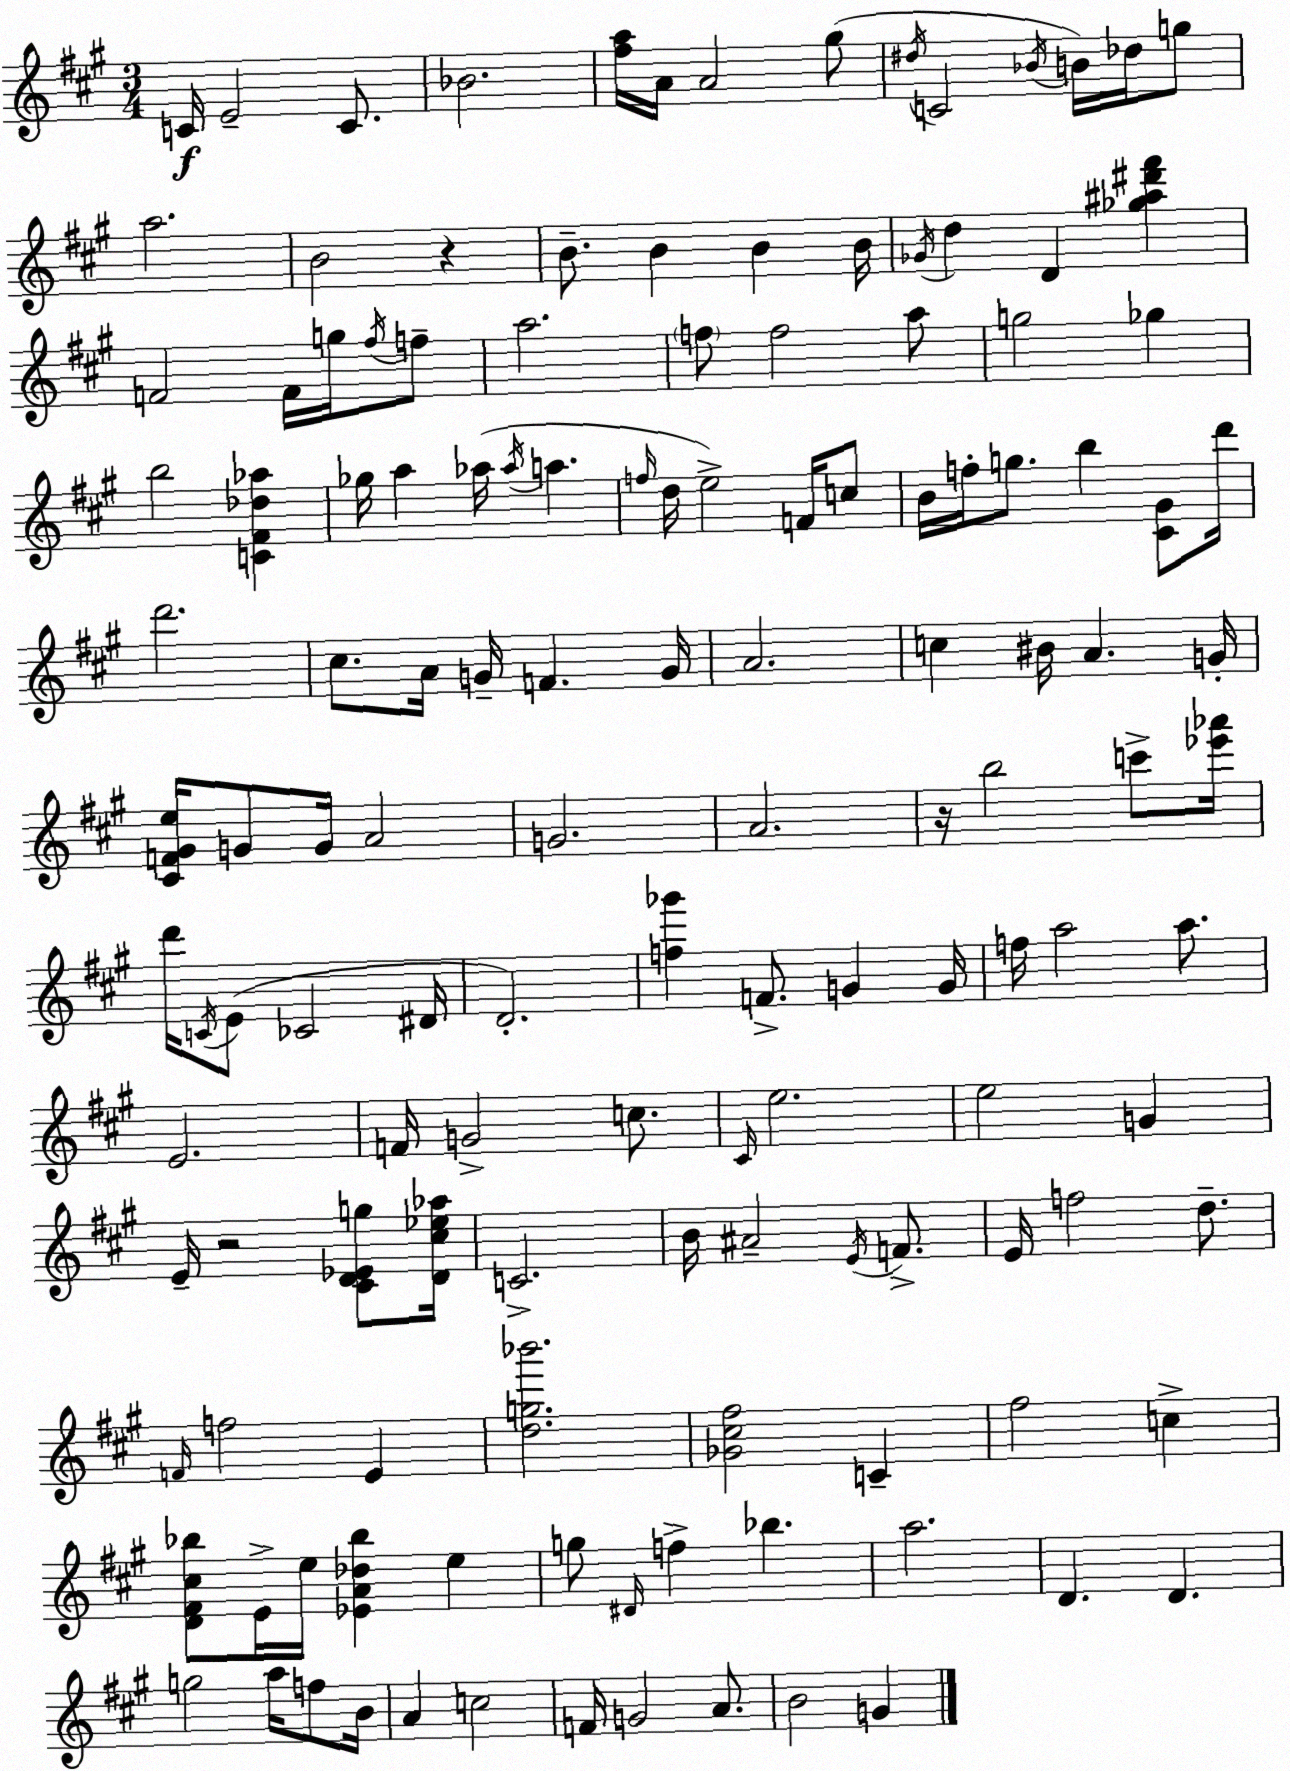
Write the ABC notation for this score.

X:1
T:
M:3/4
L:1/8
K:A
!f!=C/2 !tenuto!E4 =C3/2 | _B6 | [fa]/2 A/2 A4 (g | {/^d/2} =C4 {/_B/2} =B/2) _d/2 =g |
a6 | B4 z2 | !tenuto!B3/2 B2 B2 B/2 | {/_G/2} d2 D2 [_g^a^d'f']2 |
=F4 =F/2 =g/2 {/^f/2} !tenuto!=f | a6 | =f =f4 a | =g4 _g2 |
b4 [=CF_d_a]2 | _g/2 a2 (_a/2 {/_a/2} =a3 | {=f/2} d/2 !accent!e4) =F/2 =c | B/2 .=f/2 =g3/2 b2 [C^G] d'/2 |
d'6 | c3/2 A/2 !tenuto!=G/2 =F3 =G/2 | A6 | =c2 ^B/2 A3 .=G/2 |
[C=FGe]/2 =G =G/2 A4 | =G6 | A6 | z/2 b4 !accent!=c' [_e'_a']/2 |
d'/2 {/=C/2} (E _C4 ^D/2 | .D6) | [=f_g']2 !accent!=F3/2 =G2 =G/2 | =f/2 a4 a3/2 |
E6 | =F/2 !accent!=G4 =c3/2 | {C/2} e6 | e4 =G2 |
!tenuto!E/2 z4 [CD_E=g] [Dc_e_a]/2 | !accent!=C6 | B/2 !tenuto!^A4 {/E/2} !accent!=F3/2 | E/2 =f4 !tenuto!d3/2 |
{=F/2} =f4 E2 | [d=g_b']6 | [_Gcf]4 !tenuto!=C2 | f4 !accent!=c2 |
[DFc_b] !accent!E/2 e/2 [_EA_d_b]2 =e2 | =g {^D/2} !accent!=f2 _b3 | a6 | D3 D3 |
=g4 a/2 =f B/2 | A2 =c4 | =F/2 =G4 A3/2 | B4 =G2 |]